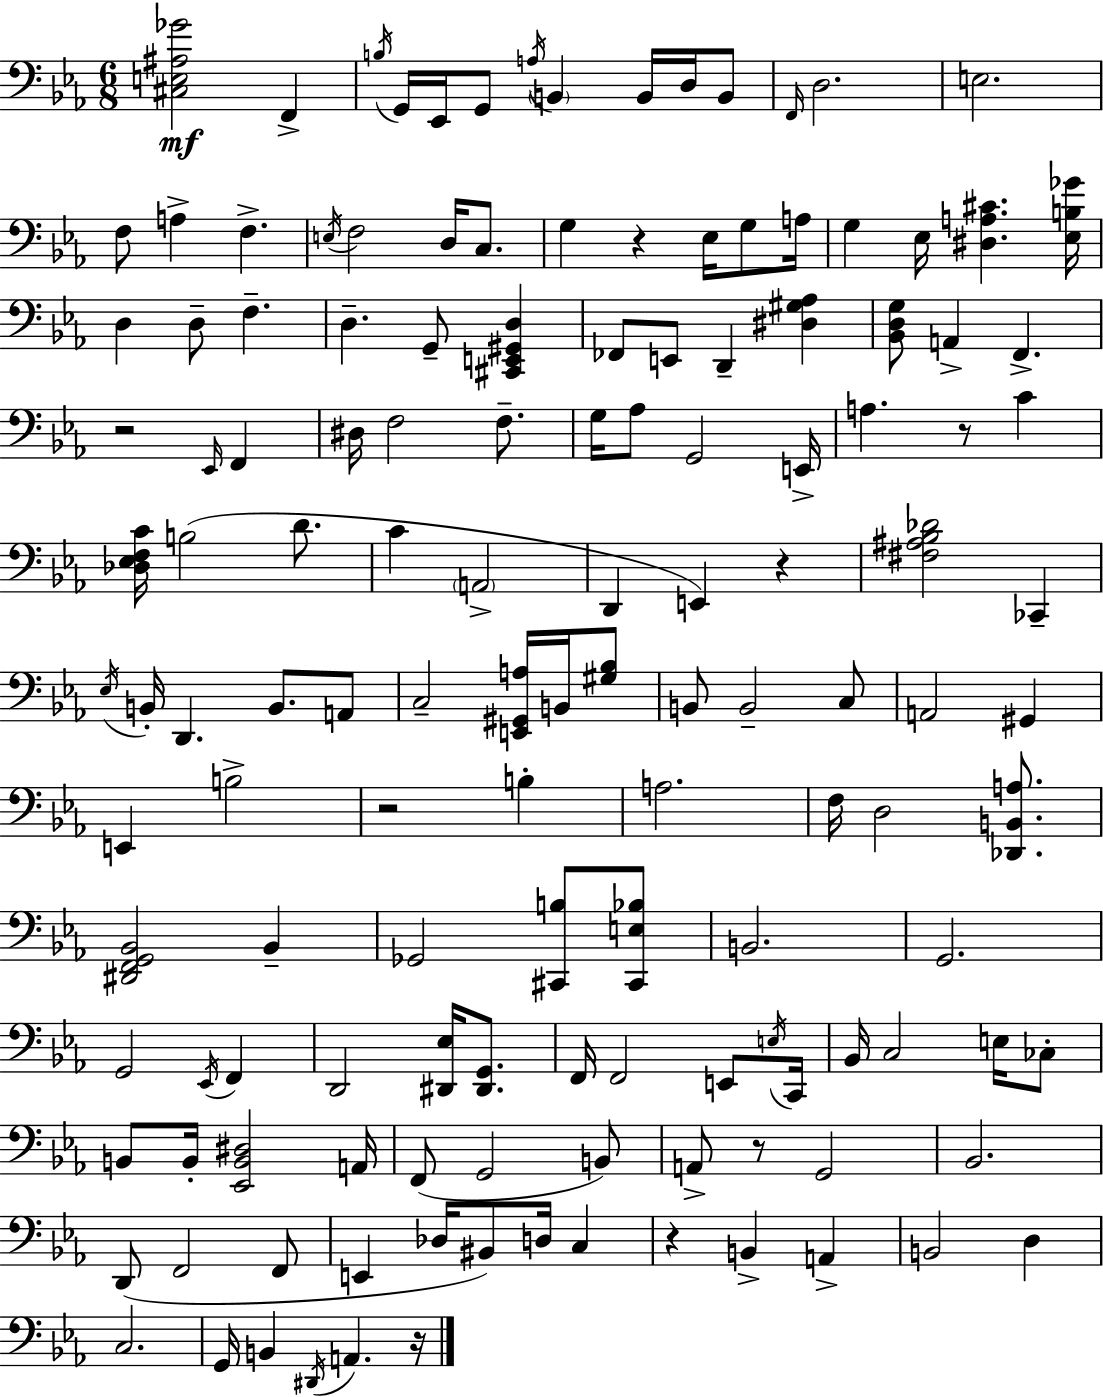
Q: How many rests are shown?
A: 8